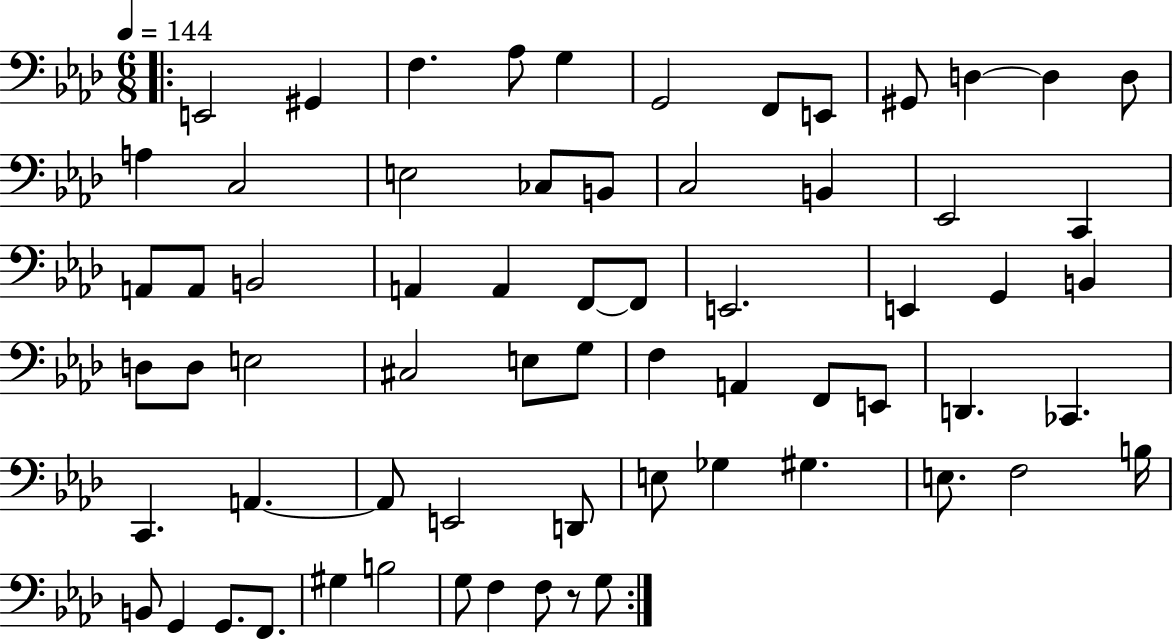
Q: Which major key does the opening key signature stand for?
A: Ab major